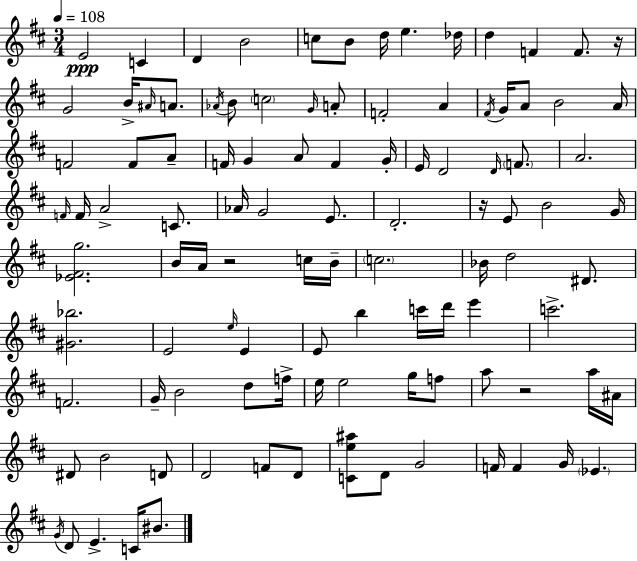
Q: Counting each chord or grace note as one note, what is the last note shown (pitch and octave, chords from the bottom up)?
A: B#4